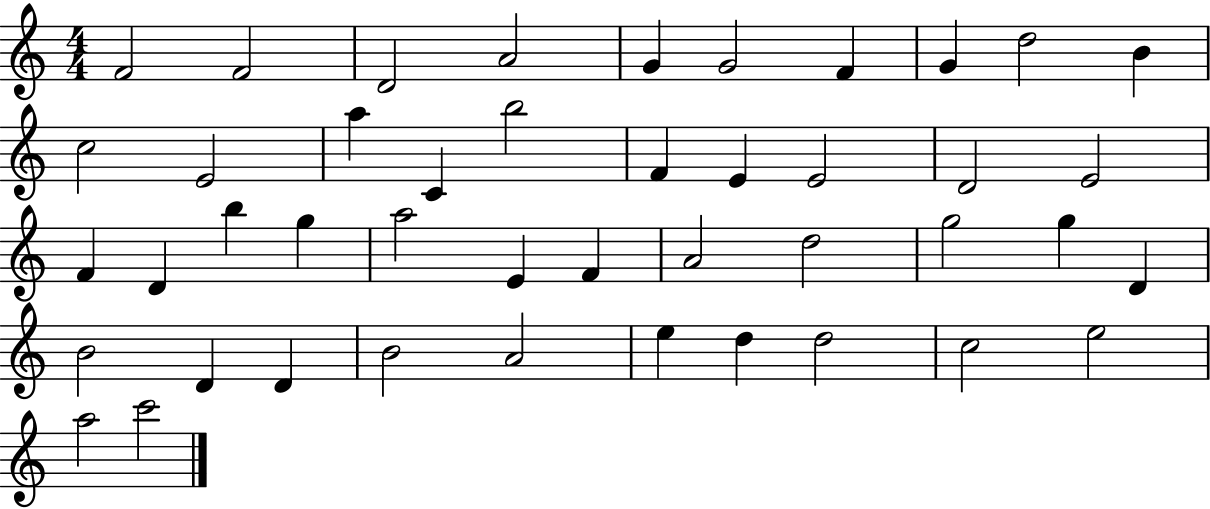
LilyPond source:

{
  \clef treble
  \numericTimeSignature
  \time 4/4
  \key c \major
  f'2 f'2 | d'2 a'2 | g'4 g'2 f'4 | g'4 d''2 b'4 | \break c''2 e'2 | a''4 c'4 b''2 | f'4 e'4 e'2 | d'2 e'2 | \break f'4 d'4 b''4 g''4 | a''2 e'4 f'4 | a'2 d''2 | g''2 g''4 d'4 | \break b'2 d'4 d'4 | b'2 a'2 | e''4 d''4 d''2 | c''2 e''2 | \break a''2 c'''2 | \bar "|."
}